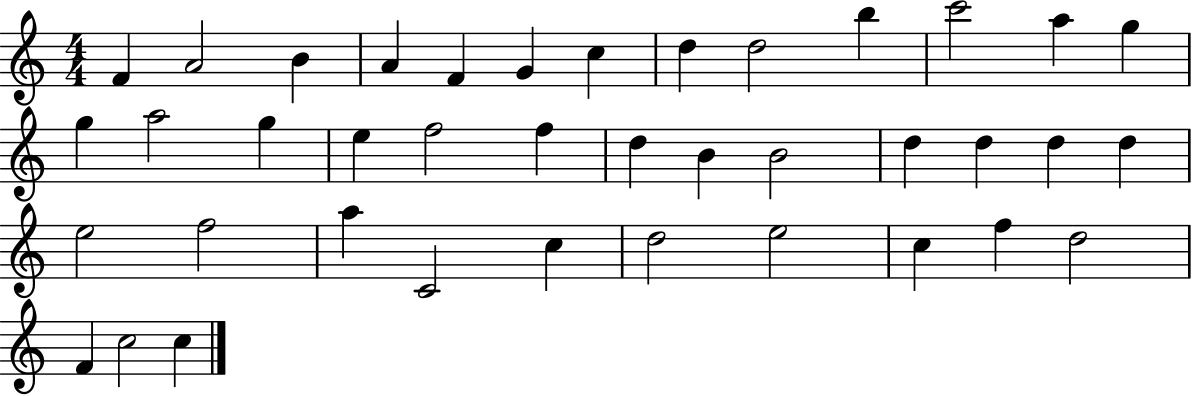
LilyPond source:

{
  \clef treble
  \numericTimeSignature
  \time 4/4
  \key c \major
  f'4 a'2 b'4 | a'4 f'4 g'4 c''4 | d''4 d''2 b''4 | c'''2 a''4 g''4 | \break g''4 a''2 g''4 | e''4 f''2 f''4 | d''4 b'4 b'2 | d''4 d''4 d''4 d''4 | \break e''2 f''2 | a''4 c'2 c''4 | d''2 e''2 | c''4 f''4 d''2 | \break f'4 c''2 c''4 | \bar "|."
}